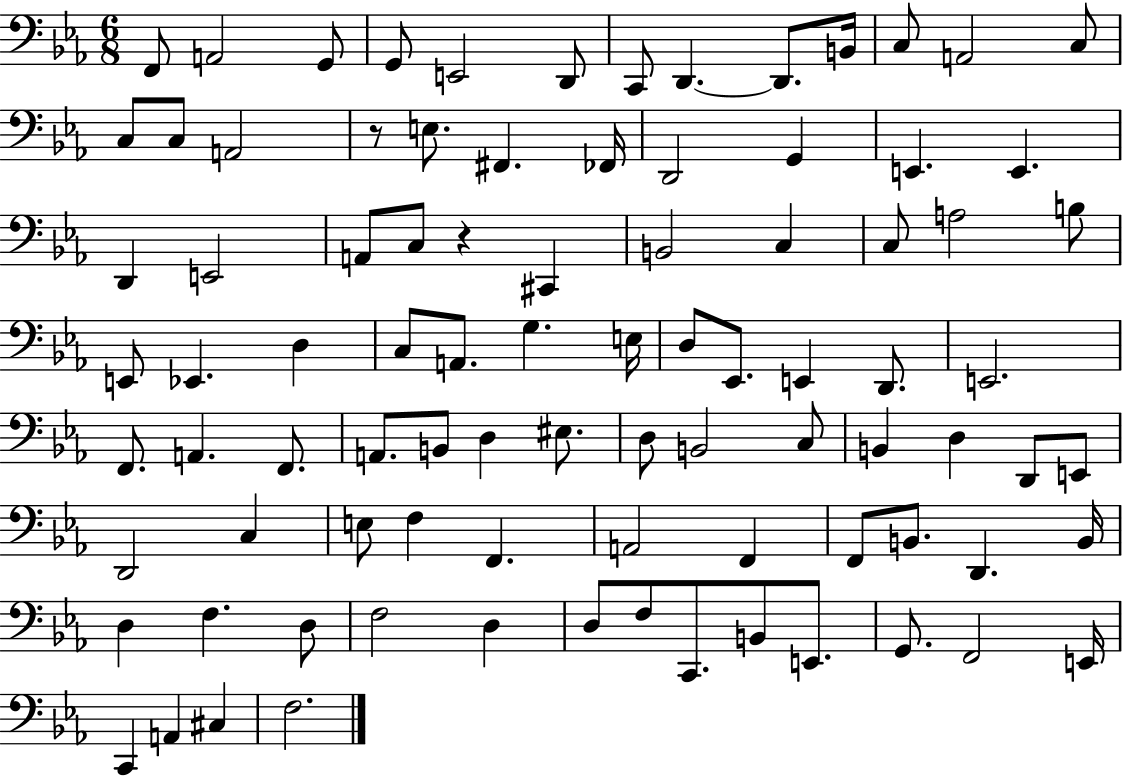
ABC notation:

X:1
T:
M:6/8
L:1/8
K:Eb clef=bass
F,, =A,,4 G,, | G,, =E,,4 D,, | C,, D,,3- D,,3/2 =B,,/2 | C, =A,,4 C, |
C, C, =A,,4 | z =E,3/2 ^F,,3 _F,,/2 | D,,4 G,,2 | =E,,3 =E,,3 |
D,,2 =E,,4 | =A,, C, z2 ^C,,2 | =B,,4 C,2 | C, =A,4 =B, |
=E,, _E,,3 D,2 | C, =A,,3/2 G,3 =E,/2 | D, E,,3/2 =E,,2 D,,3/2 | =E,,6 |
F,,3/2 =A,,3 F,,3/2 | =A,,3/2 =B,, D,2 ^E,3/2 | D, =B,,4 C, | =B,,2 D,2 D,, =E,, |
D,,4 C,2 | =E, F,2 F,,3 | =A,,4 F,,2 | F,, =B,,3/2 D,,3 =B,,/2 |
D,2 F,3 D, | F,4 D,2 | D, F, C,,3/2 =B,, =E,,3/2 | G,,3/2 F,,4 =E,,/2 |
C,,2 =A,,2 ^C,2 | F,6 |]